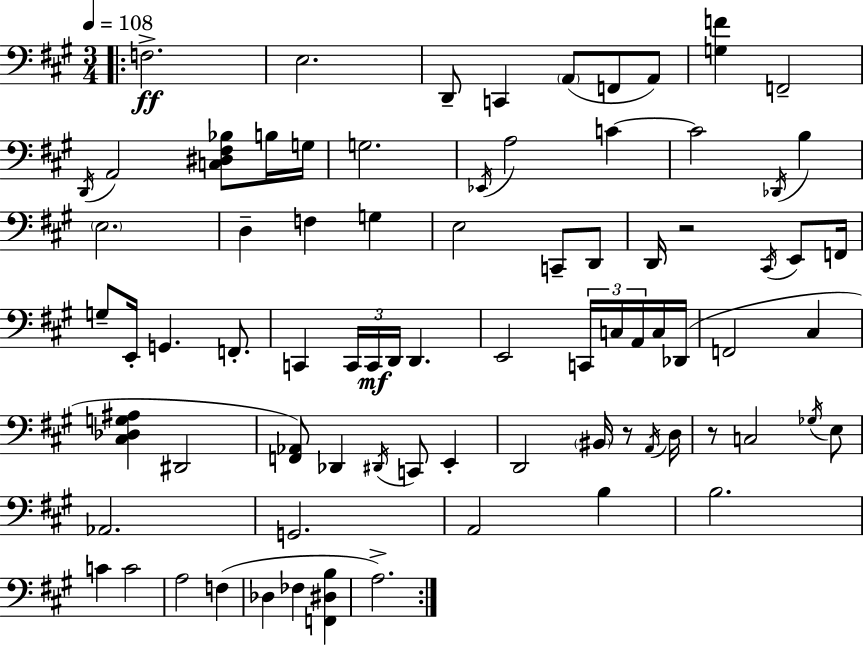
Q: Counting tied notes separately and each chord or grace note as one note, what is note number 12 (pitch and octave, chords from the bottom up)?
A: [C3,D#3,F#3,Bb3]